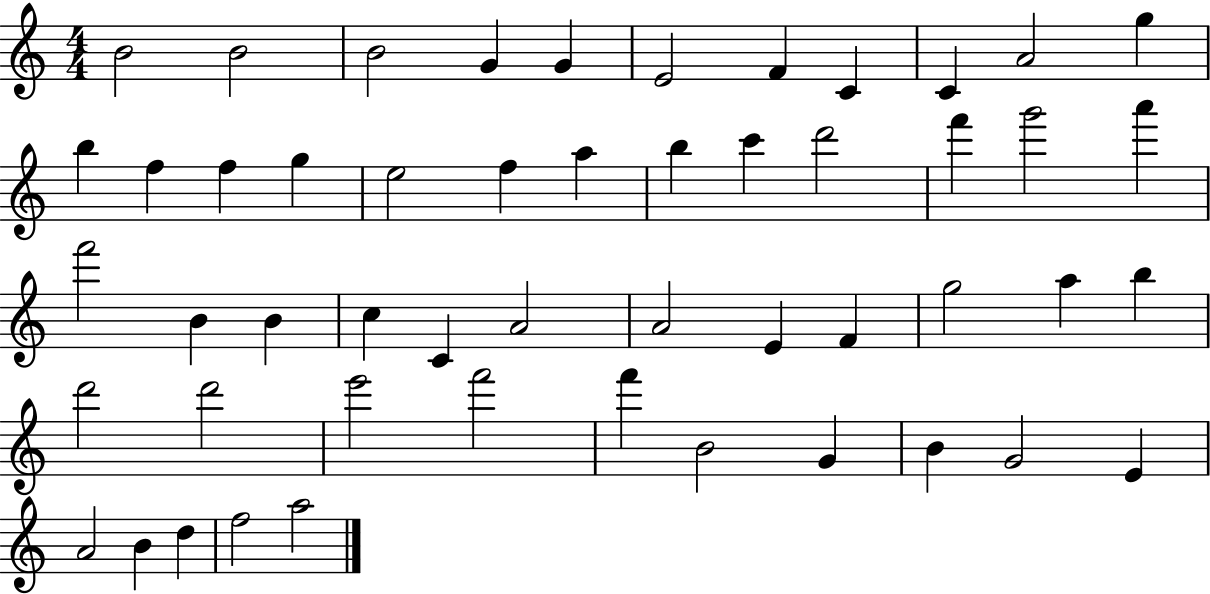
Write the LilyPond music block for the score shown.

{
  \clef treble
  \numericTimeSignature
  \time 4/4
  \key c \major
  b'2 b'2 | b'2 g'4 g'4 | e'2 f'4 c'4 | c'4 a'2 g''4 | \break b''4 f''4 f''4 g''4 | e''2 f''4 a''4 | b''4 c'''4 d'''2 | f'''4 g'''2 a'''4 | \break f'''2 b'4 b'4 | c''4 c'4 a'2 | a'2 e'4 f'4 | g''2 a''4 b''4 | \break d'''2 d'''2 | e'''2 f'''2 | f'''4 b'2 g'4 | b'4 g'2 e'4 | \break a'2 b'4 d''4 | f''2 a''2 | \bar "|."
}